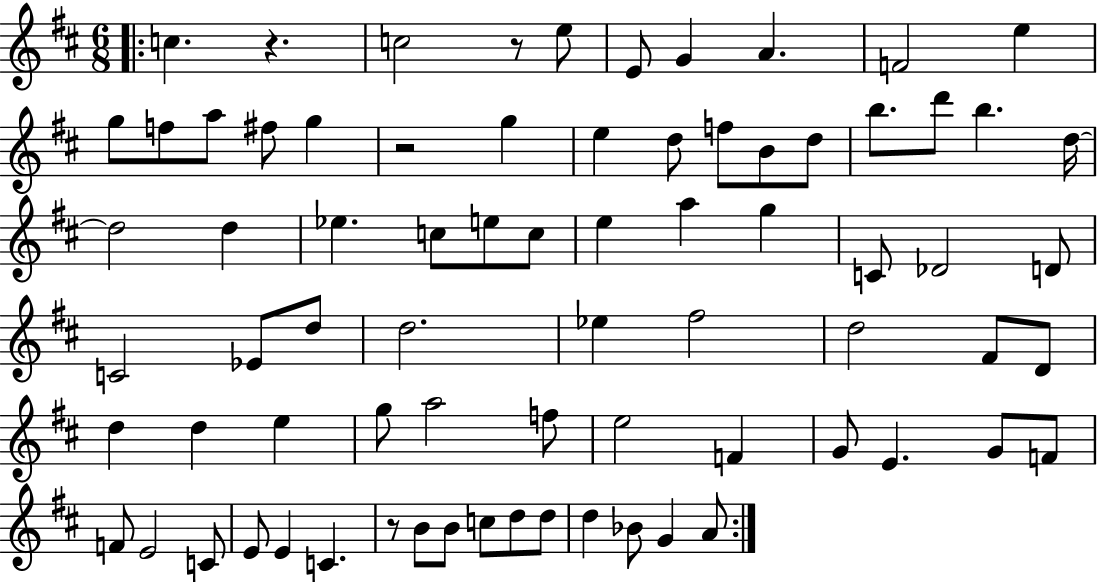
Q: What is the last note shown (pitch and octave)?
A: A4